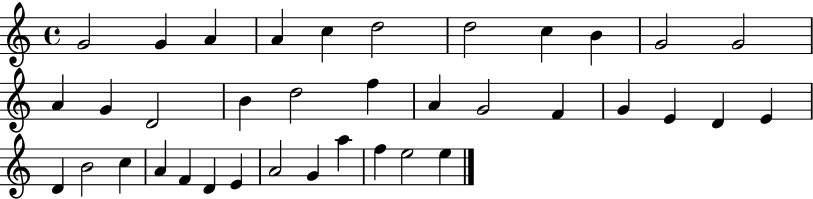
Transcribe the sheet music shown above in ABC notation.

X:1
T:
M:C
L:1/8
K:C
G4 G2 A2 | A2 c2 d4 | d4 c2 B2 | G4 G4 |
A2 G2 D4 | B2 d4 f2 | A2 G4 F2 | G2 E2 D2 E2 |
D2 B4 c2 | A2 F2 D2 E2 | A4 G2 a2 | f2 e4 e2 |]